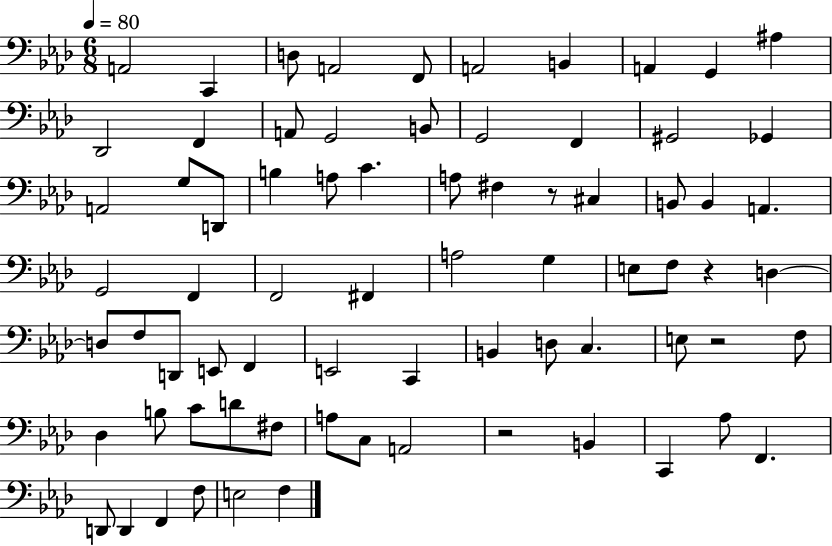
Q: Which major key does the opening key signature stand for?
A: Ab major